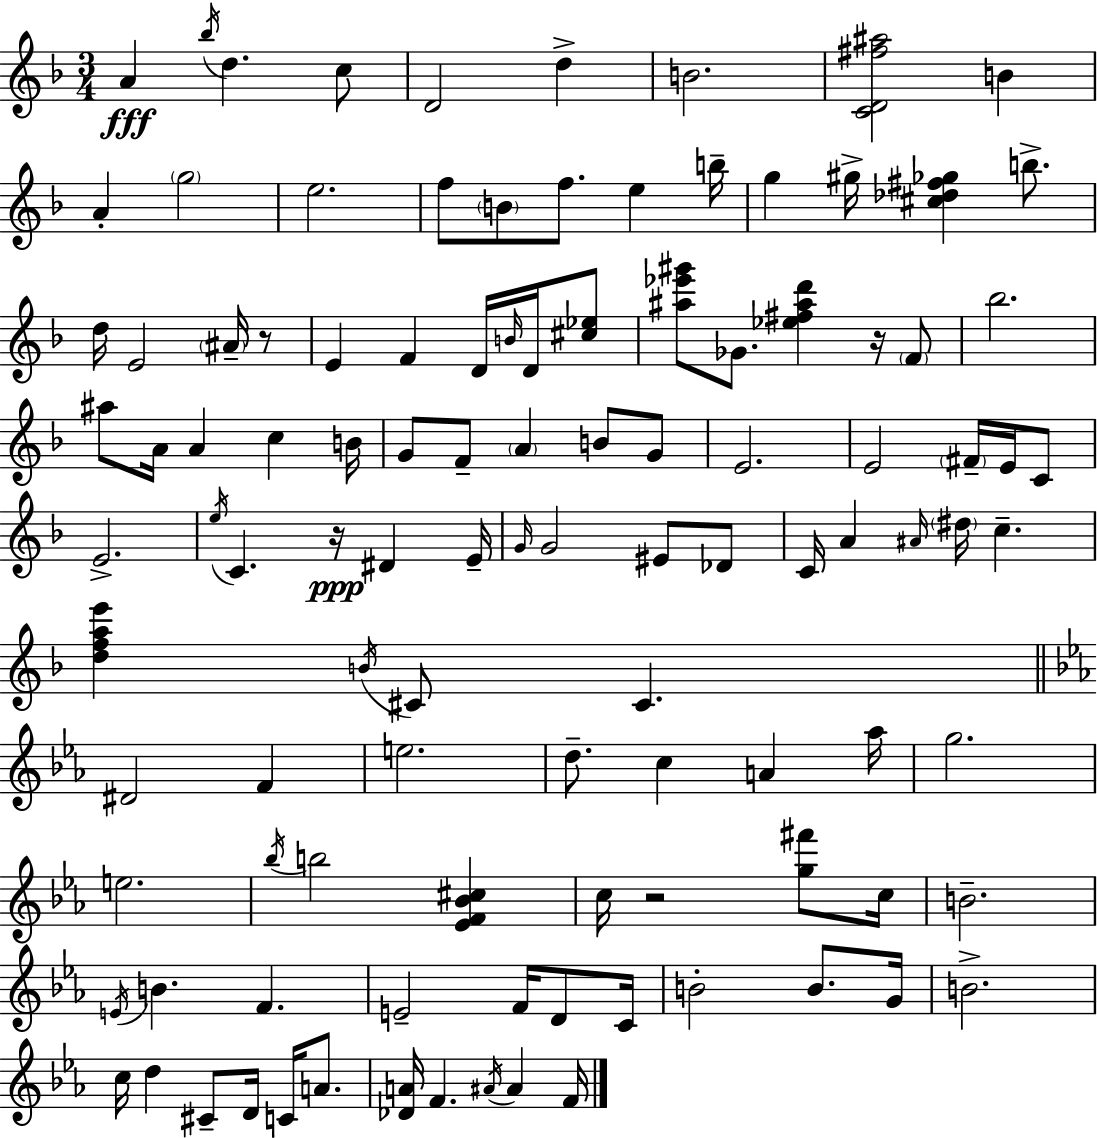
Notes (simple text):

A4/q {Bb5/s} D5/q. C5/e D4/h D5/q B4/h. [C4,D4,F#5,A#5]/h B4/q A4/q G5/h E5/h. F5/e B4/e F5/e. E5/q B5/s G5/q G#5/s [C#5,Db5,F#5,Gb5]/q B5/e. D5/s E4/h A#4/s R/e E4/q F4/q D4/s {B4/s} D4/s [C#5,Eb5]/e [A#5,Eb6,G#6]/e Gb4/e. [Eb5,F#5,A#5,D6]/q R/s F4/e Bb5/h. A#5/e A4/s A4/q C5/q B4/s G4/e F4/e A4/q B4/e G4/e E4/h. E4/h F#4/s E4/s C4/e E4/h. {E5/s} C4/q. R/s D#4/q E4/s {G4/s} G4/h E#4/e Db4/e C4/s A4/q {A#4/s} D#5/s C5/q. [D5,F5,A5,E6]/q {B4/s} C#4/e C#4/q. D#4/h F4/q E5/h. D5/e. C5/q A4/q Ab5/s G5/h. E5/h. {Bb5/s} B5/h [Eb4,F4,Bb4,C#5]/q C5/s R/h [G5,F#6]/e C5/s B4/h. {E4/s} B4/q. F4/q. E4/h F4/s D4/e C4/s B4/h B4/e. G4/s B4/h. C5/s D5/q C#4/e D4/s C4/s A4/e. [Db4,A4]/s F4/q. {A#4/s} A#4/q F4/s